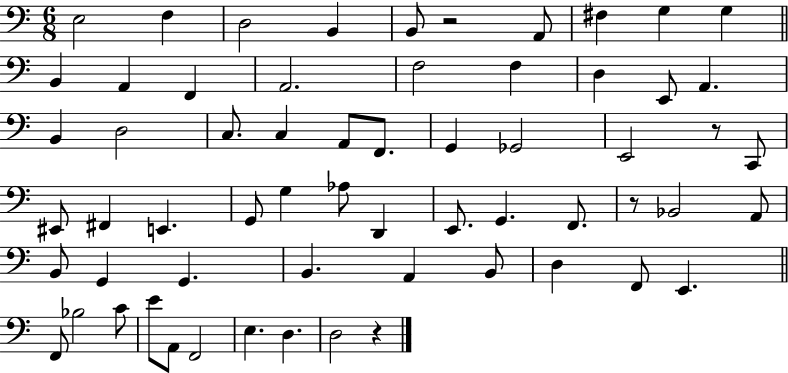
E3/h F3/q D3/h B2/q B2/e R/h A2/e F#3/q G3/q G3/q B2/q A2/q F2/q A2/h. F3/h F3/q D3/q E2/e A2/q. B2/q D3/h C3/e. C3/q A2/e F2/e. G2/q Gb2/h E2/h R/e C2/e E#2/e F#2/q E2/q. G2/e G3/q Ab3/e D2/q E2/e. G2/q. F2/e. R/e Bb2/h A2/e B2/e G2/q G2/q. B2/q. A2/q B2/e D3/q F2/e E2/q. F2/e Bb3/h C4/e E4/e A2/e F2/h E3/q. D3/q. D3/h R/q